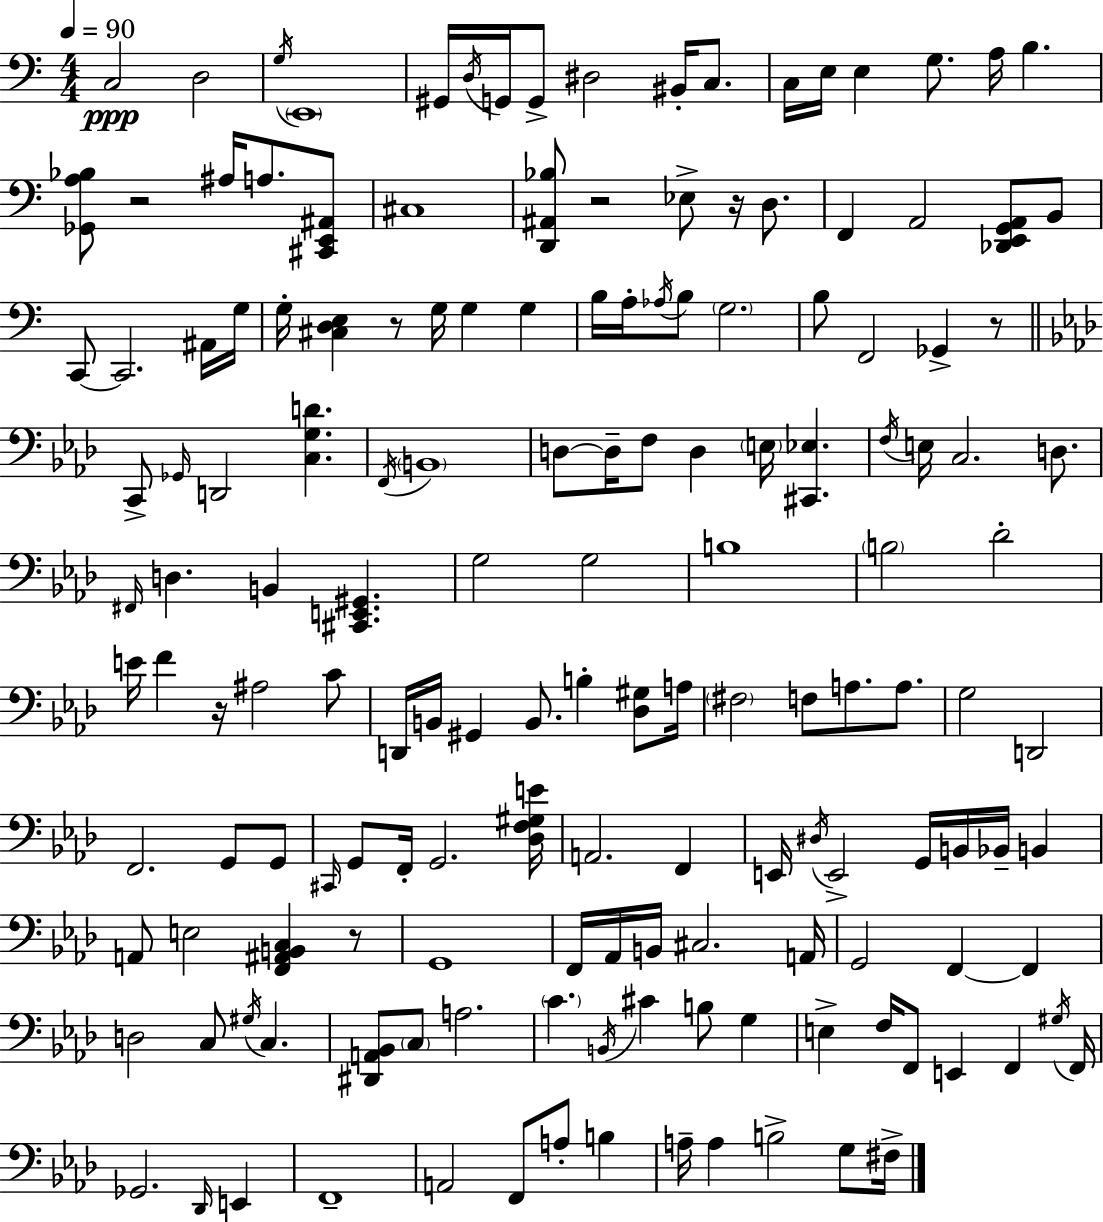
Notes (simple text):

C3/h D3/h {G3/s} E2/w G#2/s {D3/s} G2/s G2/e D#3/h B#2/s C3/e. C3/s E3/s E3/q G3/e. A3/s B3/q. [Gb2,A3,Bb3]/e R/h A#3/s A3/e. [C#2,E2,A#2]/e C#3/w [D2,A#2,Bb3]/e R/h Eb3/e R/s D3/e. F2/q A2/h [Db2,E2,G2,A2]/e B2/e C2/e C2/h. A#2/s G3/s G3/s [C#3,D3,E3]/q R/e G3/s G3/q G3/q B3/s A3/s {Ab3/s} B3/e G3/h. B3/e F2/h Gb2/q R/e C2/e {Gb2/s} D2/h [C3,G3,D4]/q. {F2/s} B2/w D3/e D3/s F3/e D3/q E3/s [C#2,Eb3]/q. {F3/s} E3/s C3/h. D3/e. {F#2/s} D3/q. B2/q [C#2,E2,G#2]/q. G3/h G3/h B3/w B3/h Db4/h E4/s F4/q R/s A#3/h C4/e D2/s B2/s G#2/q B2/e. B3/q [Db3,G#3]/e A3/s F#3/h F3/e A3/e. A3/e. G3/h D2/h F2/h. G2/e G2/e {C#2/s} G2/e F2/s G2/h. [Db3,F3,G#3,E4]/s A2/h. F2/q E2/s {D#3/s} E2/h G2/s B2/s Bb2/s B2/q A2/e E3/h [F2,A#2,B2,C3]/q R/e G2/w F2/s Ab2/s B2/s C#3/h. A2/s G2/h F2/q F2/q D3/h C3/e {G#3/s} C3/q. [D#2,A2,Bb2]/e C3/e A3/h. C4/q. {B2/s} C#4/q B3/e G3/q E3/q F3/s F2/e E2/q F2/q {G#3/s} F2/s Gb2/h. {Db2/s} E2/q F2/w A2/h F2/e A3/e B3/q A3/s A3/q B3/h G3/e F#3/s